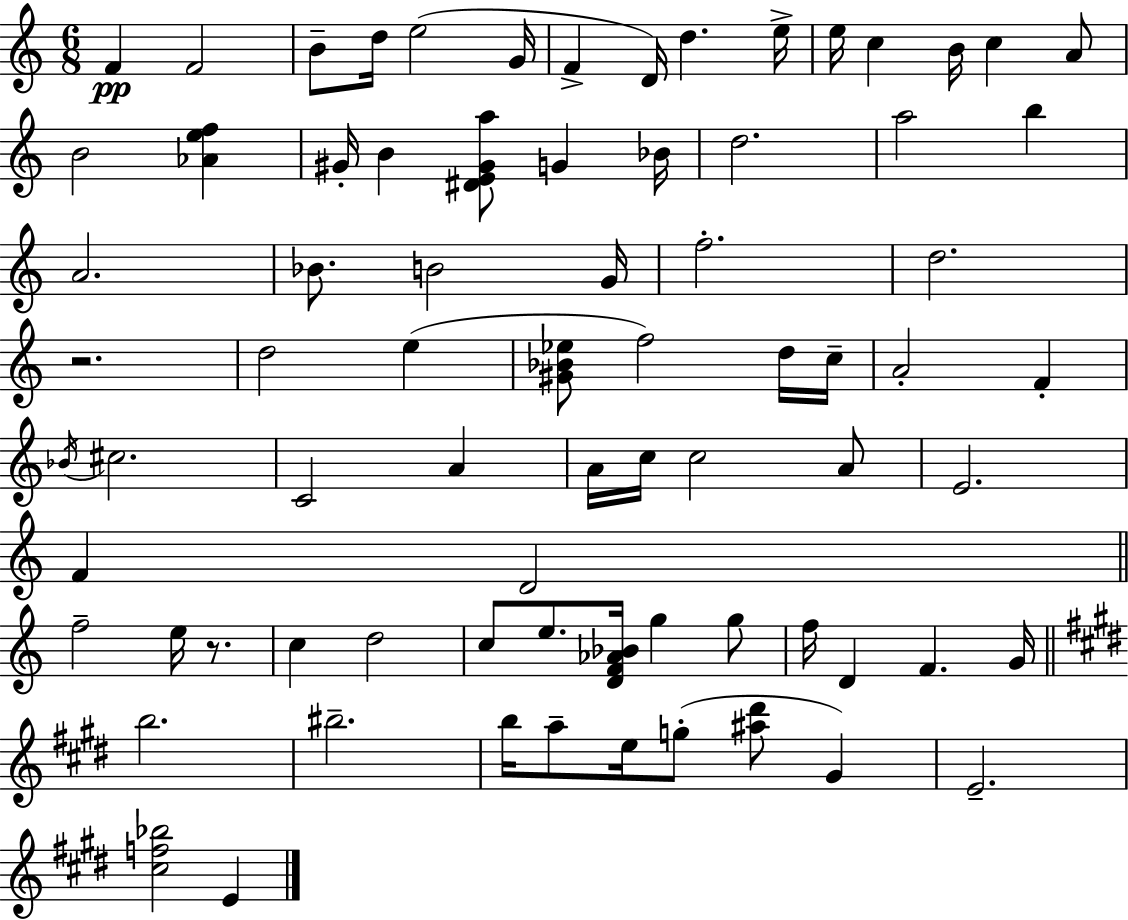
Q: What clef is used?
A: treble